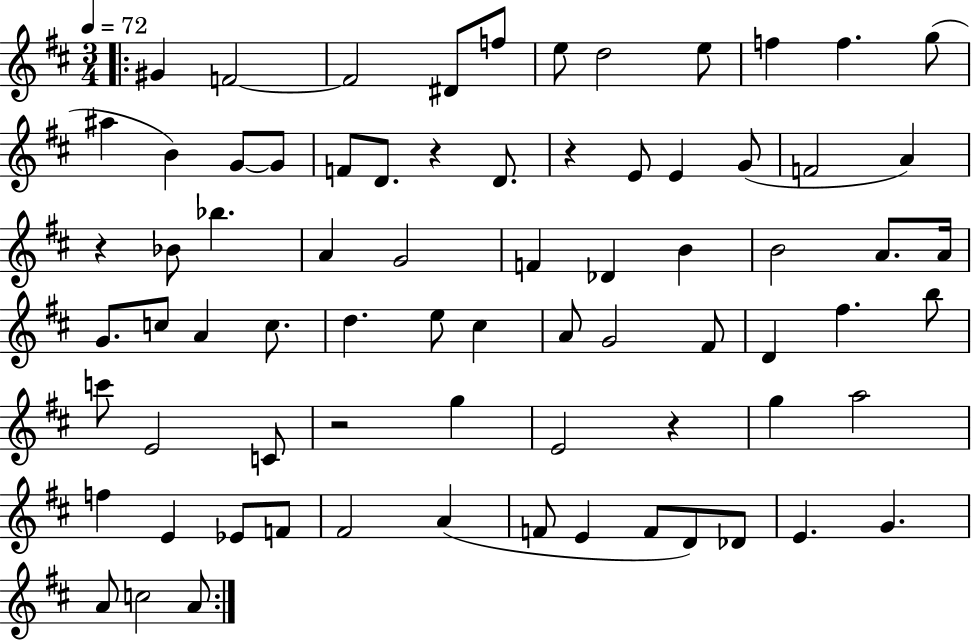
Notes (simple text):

G#4/q F4/h F4/h D#4/e F5/e E5/e D5/h E5/e F5/q F5/q. G5/e A#5/q B4/q G4/e G4/e F4/e D4/e. R/q D4/e. R/q E4/e E4/q G4/e F4/h A4/q R/q Bb4/e Bb5/q. A4/q G4/h F4/q Db4/q B4/q B4/h A4/e. A4/s G4/e. C5/e A4/q C5/e. D5/q. E5/e C#5/q A4/e G4/h F#4/e D4/q F#5/q. B5/e C6/e E4/h C4/e R/h G5/q E4/h R/q G5/q A5/h F5/q E4/q Eb4/e F4/e F#4/h A4/q F4/e E4/q F4/e D4/e Db4/e E4/q. G4/q. A4/e C5/h A4/e